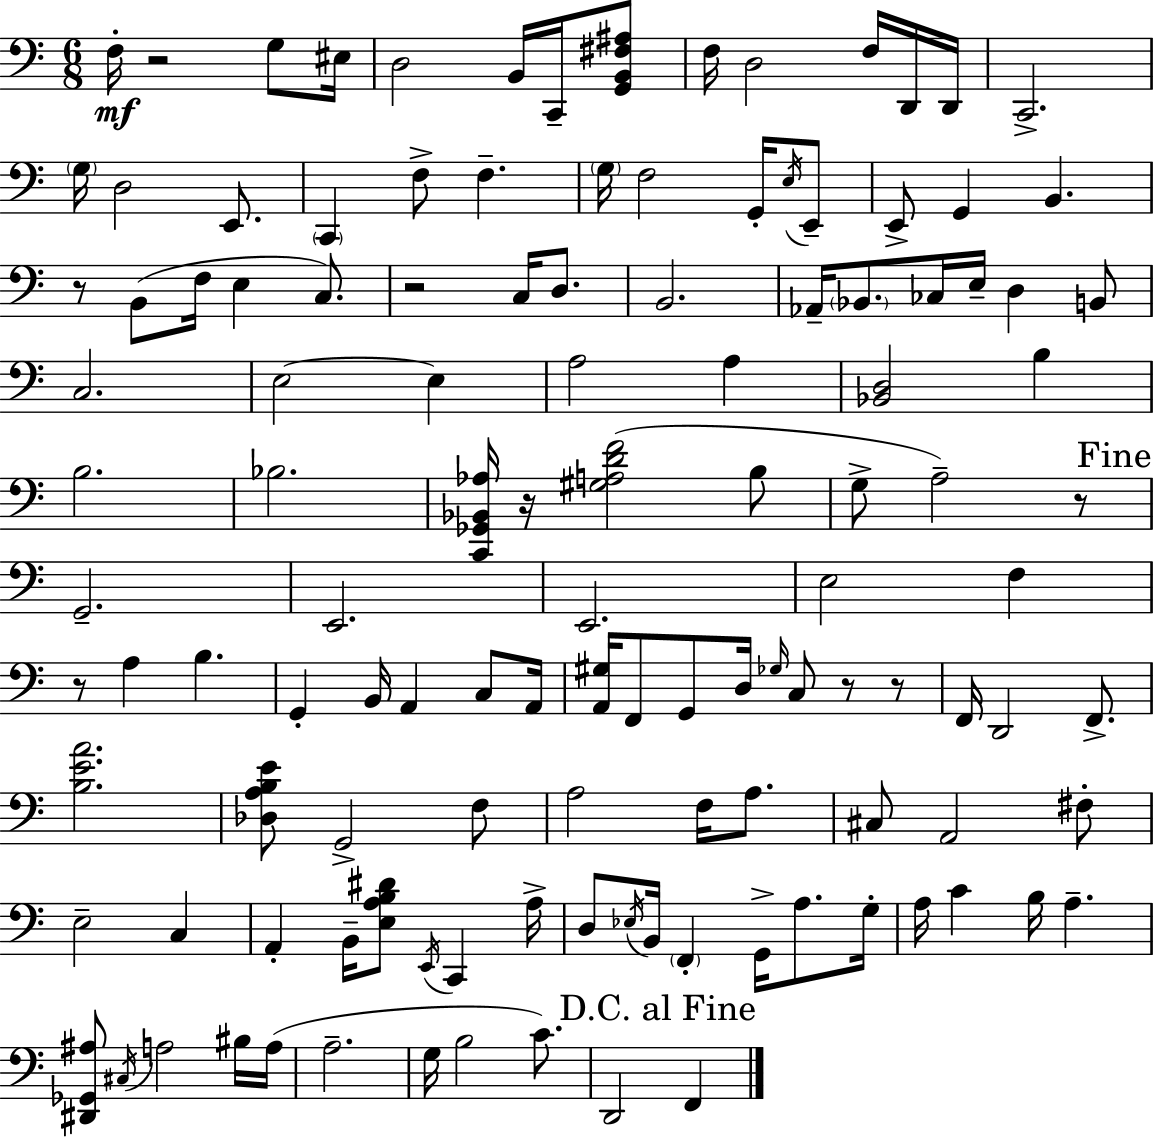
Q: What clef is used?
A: bass